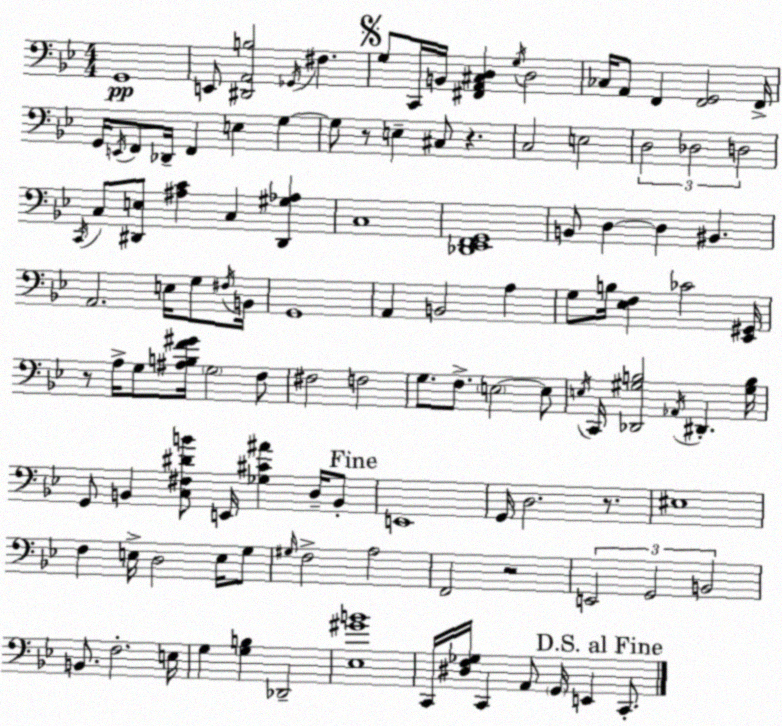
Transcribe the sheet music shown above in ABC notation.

X:1
T:
M:4/4
L:1/8
K:Bb clef=bass
!pp!G,,8 | =E,, [^D,,A,,=B,]4 {/_G,,/2} ^F,3 !segno!| G, C,,/2 =B,,/2 [^F,,A,,^C,D,]2 {/G,/2} D,4 | _C,/2 A,, F,,2 [F,,G,,]4 !accent!F,,/2 |
G,,/2 {/=E,,/2} F,, !tenuto!_D,,/2 F,,2 =E,2 G,2- | G, z !tenuto!=E,2 ^C, z3 | C,4 =E,4 | (3D,4 _D,4 =D,4 |
{/C,,/2} C, [^D,,=E,] [^A,C]2 C,2 [^D,,^G,_A,]2 | C,8 | [_D,,E,,F,,G,,]8 | =B,, D,2- D,2 ^B,,3 |
A,,6 =E,/2 G, {/^F,/2} =B,,/2 | G,,8 | A,,2 =B,,4 A,2 | G, =B,/2 [E,F,]2 _C4 [E,,^G,,]/2 |
z !accent!A,/2 G, [^A,=B,F^G]/2 =G,4 F, | ^F,4 =F,4 | G,3/2 !accent!F,3/2 =E,4- =E, | {/=E,/2} C,,/2 [_D,,^G,=B,]4 {/_A,,/2} .^D,,3 [^G,=B,]/2 |
G,, =B,,2 [C,^F,^D=B] =E,,/2 [_G,^C^A]2 !tenuto!=D,/2 .=B,, "^Fine"| =E,,8 | G,,/2 D,6 z3/2 | ^E,8 |
F,2 !accent!=E,/2 D,4 =E,/2 G, | {^G,/2} !accent!F,4 A,4 | F,,4 z4 | (3=E,,4 G,,4 =B,,4 |
=B,,3/2 .F,6 =E,/2 | G,2 [G,=B,]2 !tenuto!_D,,4 | [E,^G=B]8 | C,,/2 [^D,F,_G,]/2 C,,2 A,, =G,,/2 =E,,2 .C,,3/2 "^D.S. al Fine"|]